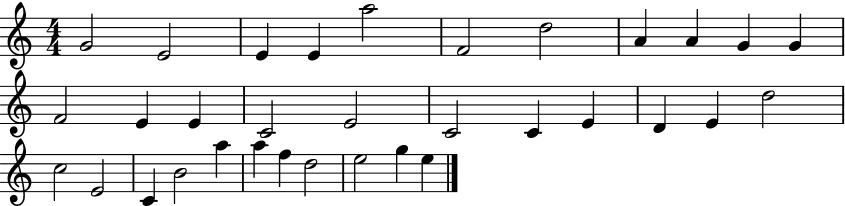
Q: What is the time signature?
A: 4/4